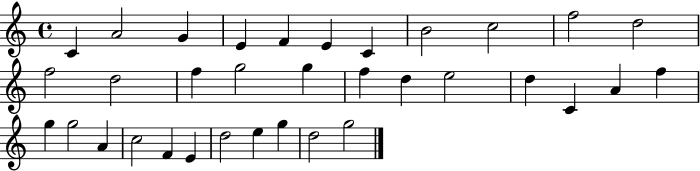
{
  \clef treble
  \time 4/4
  \defaultTimeSignature
  \key c \major
  c'4 a'2 g'4 | e'4 f'4 e'4 c'4 | b'2 c''2 | f''2 d''2 | \break f''2 d''2 | f''4 g''2 g''4 | f''4 d''4 e''2 | d''4 c'4 a'4 f''4 | \break g''4 g''2 a'4 | c''2 f'4 e'4 | d''2 e''4 g''4 | d''2 g''2 | \break \bar "|."
}